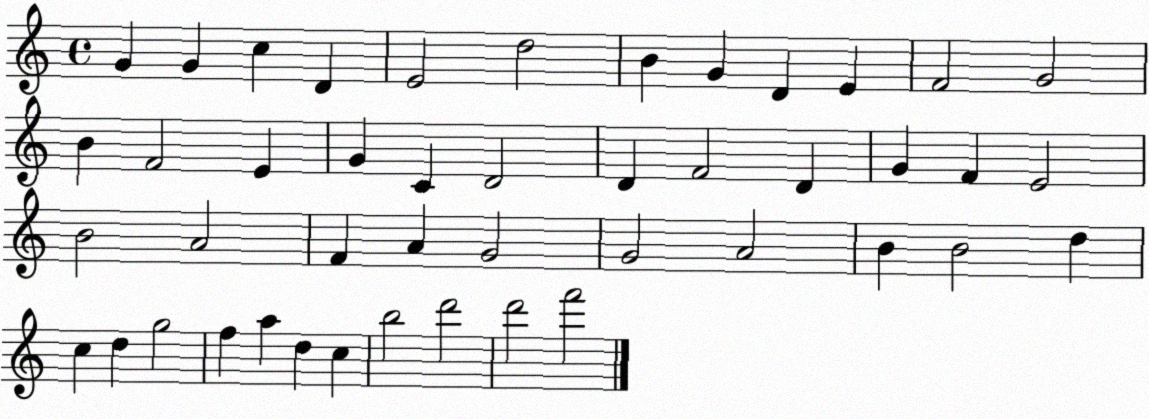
X:1
T:
M:C
L:1/8
K:C
G2 G2 c2 D2 | E4 d4 | B2 G2 D2 E2 | F4 G4 |
B2 F4 E2 | G2 C2 D4 | D2 F4 D2 | G2 F2 E4 |
B4 A4 | F2 A2 G4 | G4 A4 | B2 B4 d2 |
c2 d2 g4 | f2 a2 d2 c2 | b4 d'4 | d'4 f'4 |]